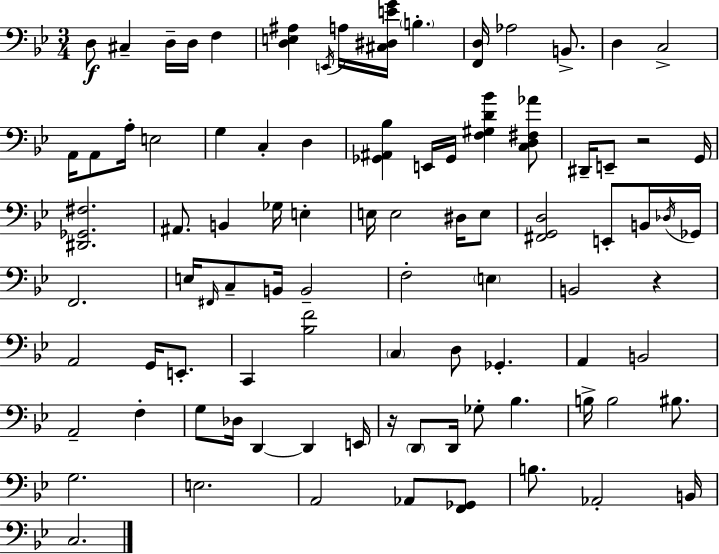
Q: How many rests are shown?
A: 3